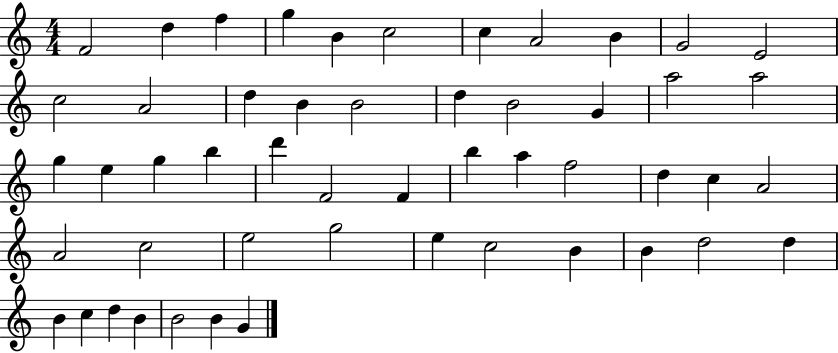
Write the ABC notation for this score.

X:1
T:
M:4/4
L:1/8
K:C
F4 d2 f2 | g2 B2 c4 | c2 A4 B2 | G4 E4 |
c4 A4 | d2 B2 B4 | d2 B4 G2 | a4 a4 |
g2 e2 g2 b2 | d'2 F4 F2 | b2 a2 f4 | d2 c2 A4 |
A4 c4 | e4 g4 | e2 c4 B2 | B2 d4 d2 |
B2 c2 d2 B2 | B4 B2 G2 |]